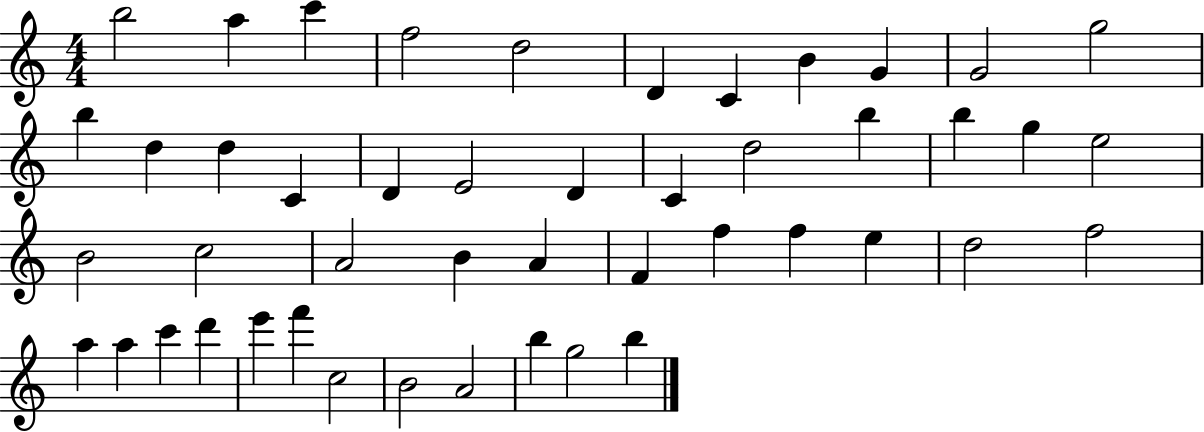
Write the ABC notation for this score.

X:1
T:
M:4/4
L:1/8
K:C
b4 a2 c'2 | f4 d4 | D2 C2 B2 G2 | G4 g4 |
b2 d2 d2 C2 | D2 E4 D2 | C2 d4 b2 | b2 g2 e4 |
B4 c4 | A4 B2 A2 | F2 f2 f2 e2 | d4 f4 |
a2 a2 c'2 d'2 | e'2 f'2 c4 | B4 A4 | b2 g4 b2 |]